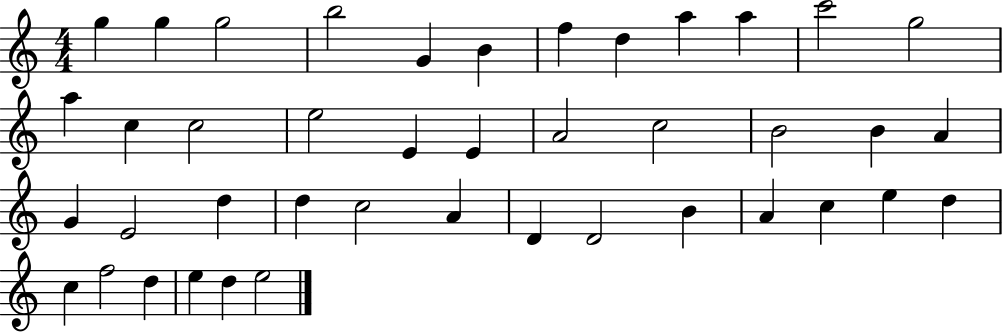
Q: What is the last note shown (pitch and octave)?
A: E5